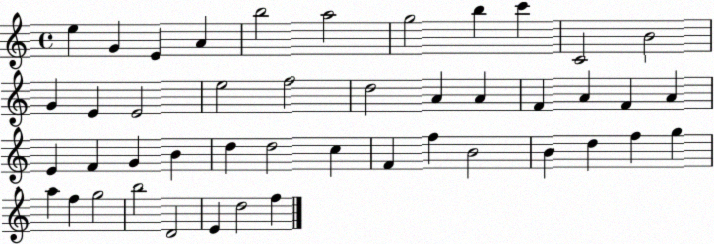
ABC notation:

X:1
T:
M:C
L:1/8
K:C
e2 G2 E2 A2 | b4 a4 | g4 b2 c'2 | C4 B4 |
G2 E2 E4 | e4 f4 | d4 A2 A2 | F2 A2 F2 A2 |
E2 F2 G2 B2 | d2 d4 c2 | F2 f2 B4 | B2 d2 f2 g2 |
a2 f2 g4 | b4 D4 | E2 d4 f2 |]